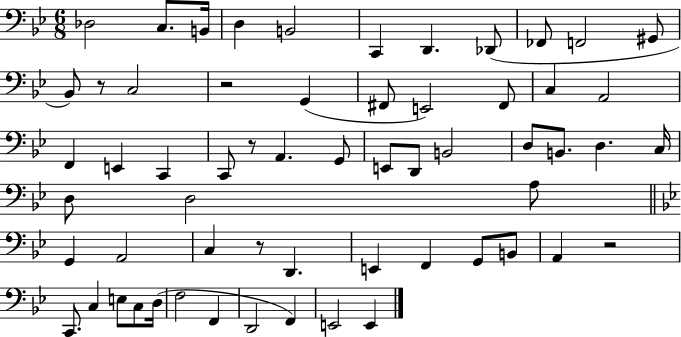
X:1
T:
M:6/8
L:1/8
K:Bb clef=bass
_D,4 C,3/2 =B,,/2 | D,2 =B,,4 | C,,2 D,,3 (_D,, | _F,, =F,,4 ^G,, |
B,,) z C,4 | z4 (G,,2 | ^F,, =E,,4) ^F,, | C,2 A,,4 |
F,,2 =E,,2 C,,2 | C,, z A,,3 G,, | =E,, D,, =B,,4 | D, =B,,3/2 D,3 C,/2 |
D, D,4 A, ||
K:Bb clef=bass
G,,2 A,,4 | C,2 z D,,3 | =E,,2 F,,2 G,, =B,, | A,,2 z4 |
C,,3/2 C,2 =E, C, (D,/2 | F,4 F,,2 | D,,4 F,,2) | =E,,4 =E,,2 |]